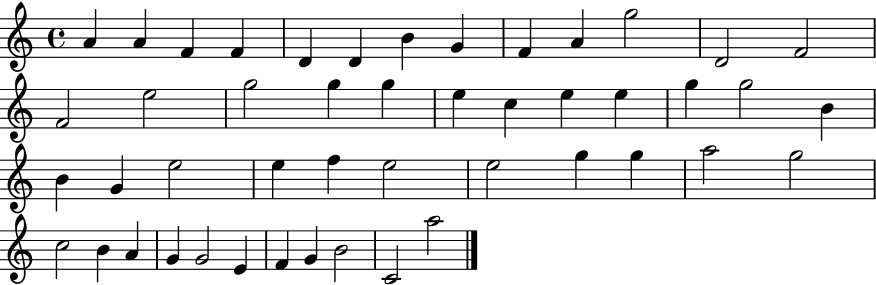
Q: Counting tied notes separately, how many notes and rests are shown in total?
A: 47